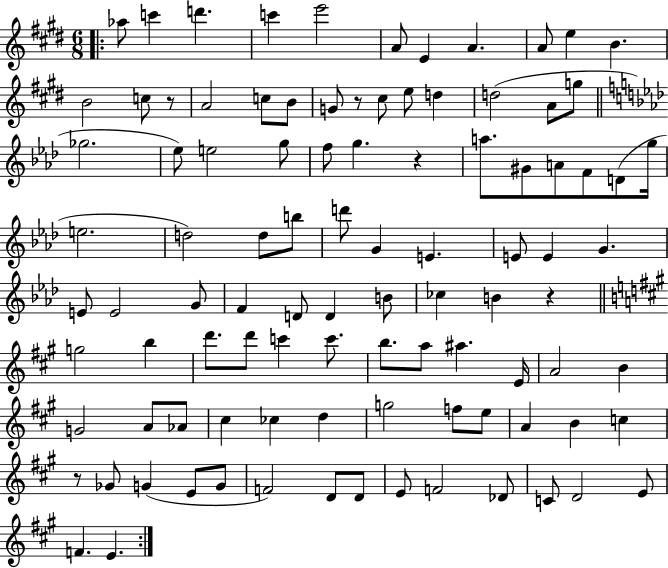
X:1
T:
M:6/8
L:1/8
K:E
|: _a =c'2 =d'3 | =c'2 e'4 | A E2 A3 | A e2 B3 |
B4 =c z | A4 =c B | =G z c e =d2 | (=d4 A =g ||
K:Fm
_g6 | e) =e4 g | f g3 z2 | =a3/2 ^G =A F (=D =g/2 |
=e6 | =d4) =d =b | =d' G2 =E3 | =E =E2 G3 |
=E =E4 G | F2 =D =D2 =B | _c2 =B2 z2 ||
K:A
=g4 b2 | d'3/2 d' =c'2 =c'3/2 | b3/2 a ^a3 E/2 | A4 B2 |
=G4 A _A | c2 _c2 d2 | =g4 =f e | A2 B2 =c2 |
z _G (=G2 E =G | =F4) D D | E =F4 _D | =C D4 E |
=F3 E3 :|